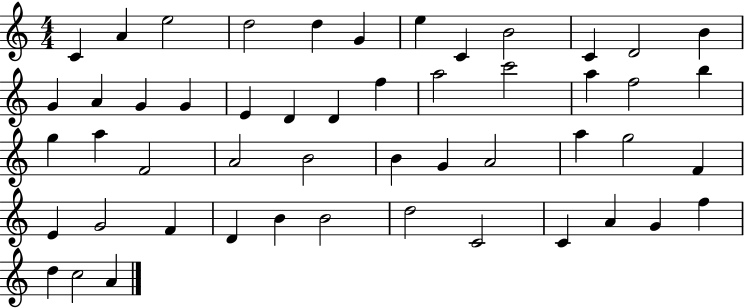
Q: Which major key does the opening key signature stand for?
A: C major